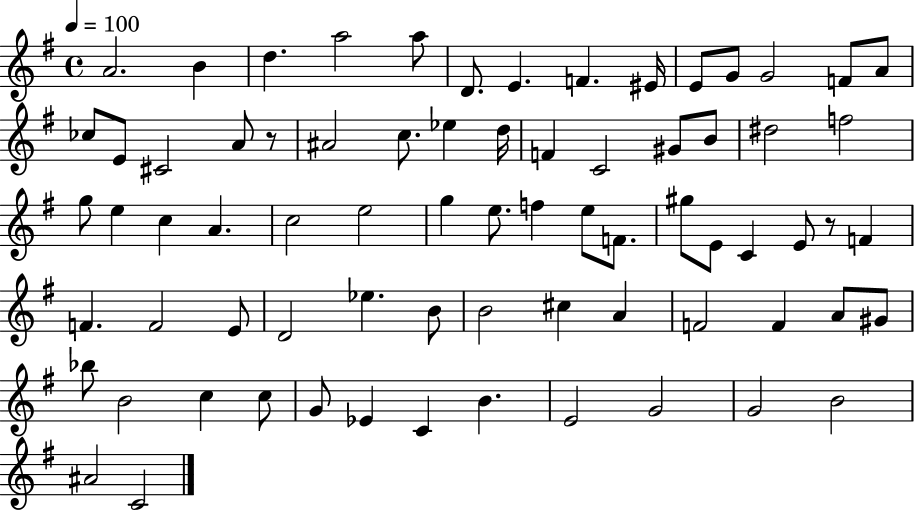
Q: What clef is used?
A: treble